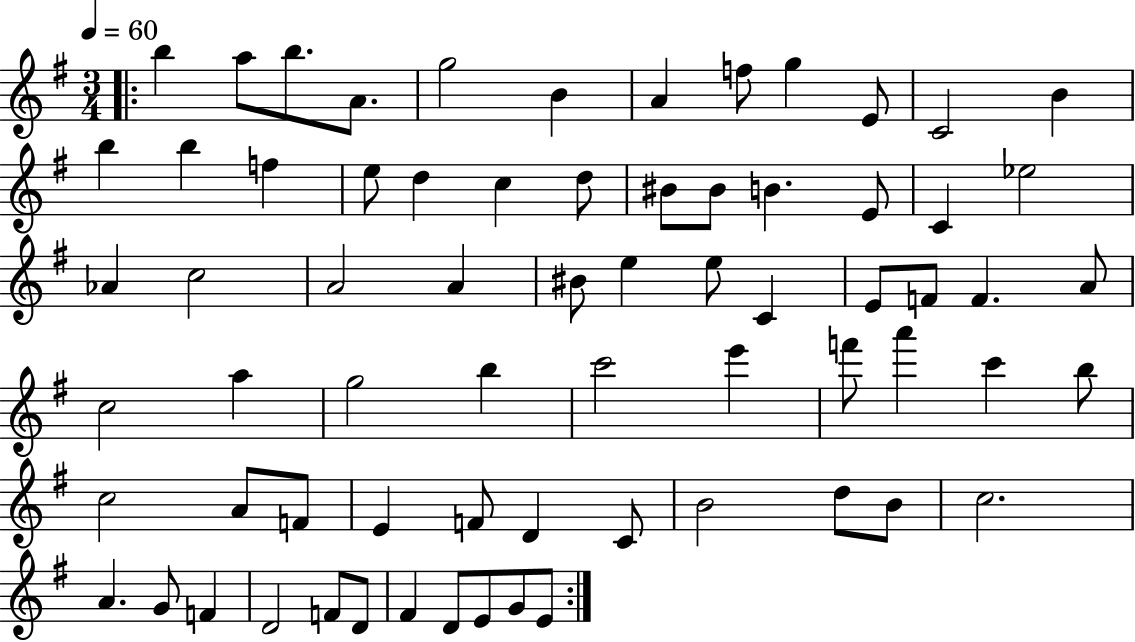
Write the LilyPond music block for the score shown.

{
  \clef treble
  \numericTimeSignature
  \time 3/4
  \key g \major
  \tempo 4 = 60
  \repeat volta 2 { \bar ".|:" b''4 a''8 b''8. a'8. | g''2 b'4 | a'4 f''8 g''4 e'8 | c'2 b'4 | \break b''4 b''4 f''4 | e''8 d''4 c''4 d''8 | bis'8 bis'8 b'4. e'8 | c'4 ees''2 | \break aes'4 c''2 | a'2 a'4 | bis'8 e''4 e''8 c'4 | e'8 f'8 f'4. a'8 | \break c''2 a''4 | g''2 b''4 | c'''2 e'''4 | f'''8 a'''4 c'''4 b''8 | \break c''2 a'8 f'8 | e'4 f'8 d'4 c'8 | b'2 d''8 b'8 | c''2. | \break a'4. g'8 f'4 | d'2 f'8 d'8 | fis'4 d'8 e'8 g'8 e'8 | }
}